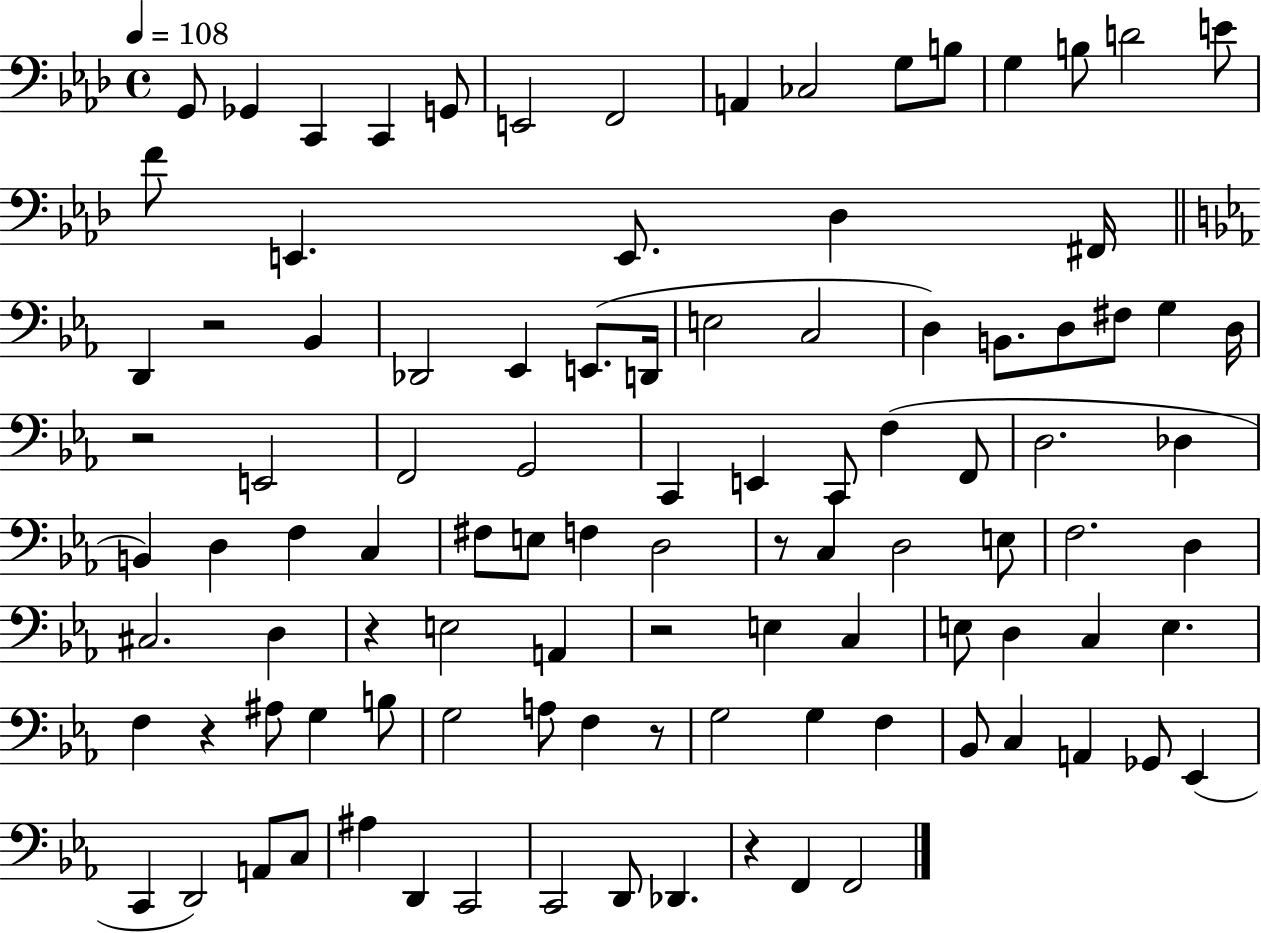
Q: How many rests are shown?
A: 8